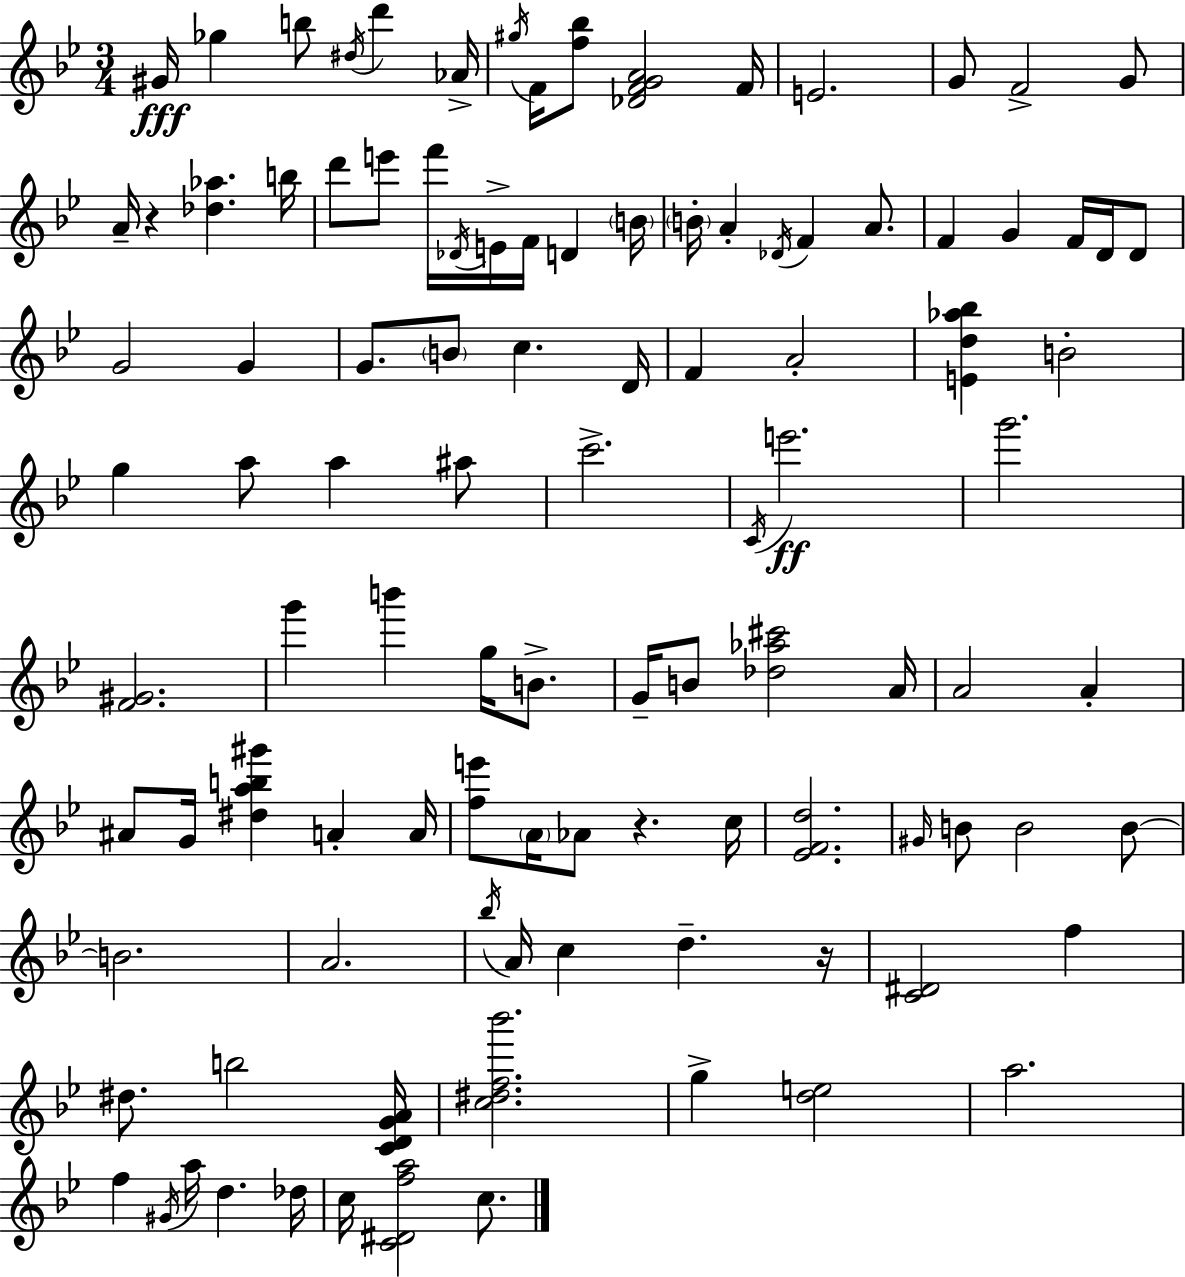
X:1
T:
M:3/4
L:1/8
K:Bb
!fff!^G/2 _g2 =b {/^d/2} =d'2 !accent!_A/2 | {/^g/2} F/2 [fb] [_DF=GA]4 F/2 | =E6 | G !accent!F4 G |
!tenuto!A/2 z2 [_d_a]3 =b/2 | d' =e' f'/2 {/_D/2} !accent!=E/2 F/2 =D2 =B/2 | .=B/2 .A2 {/_D/2} F2 A3/2 | F2 G2 F/2 D/2 D |
G4 G2 | G3/2 =B c3 D/2 | F2 .A4 | [=Ed_ab]2 .=B4 |
g2 a a2 ^a | !accent!c'6 | {/C/2} !ff!=e'6 | g'6 |
[F^G]6 | g'2 =b'2 g/2 !accent!=B3/2 | !tenuto!G/2 =B [_d_a^c']4 =A/2 | A4 .A2 |
^A G/2 [^d=a=b^g']2 .=A2 =A/2 | [f=e'] A/2 _A z3 c/2 | [EFd]6 | {^G/2} =B =B4 =B- |
=B6 | A6 | {/b/2} A/2 c2 !tenuto!d3 z/2 | [C^D]4 f2 |
^d3/2 =b4 [C=DGA]/2 | [c^dfb']6 | !accent!g2 [d=e]4 | a6 |
f2 {/^G/2} a/2 d3 _d/2 | c/2 [C^Dfa]4 c3/2 |]